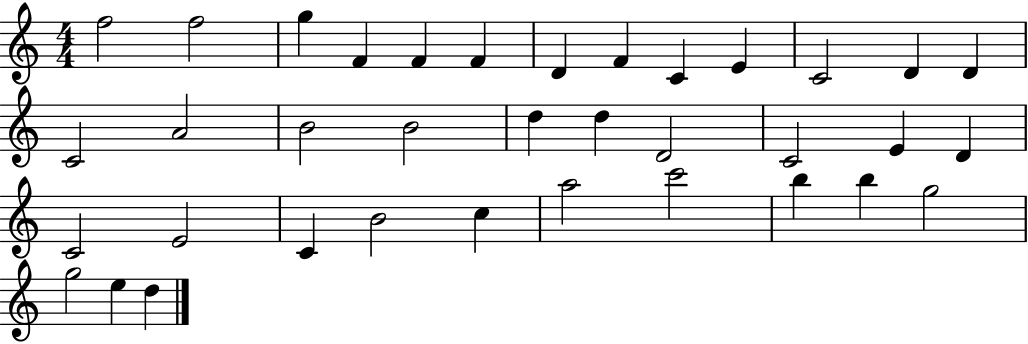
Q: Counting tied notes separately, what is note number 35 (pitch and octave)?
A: E5